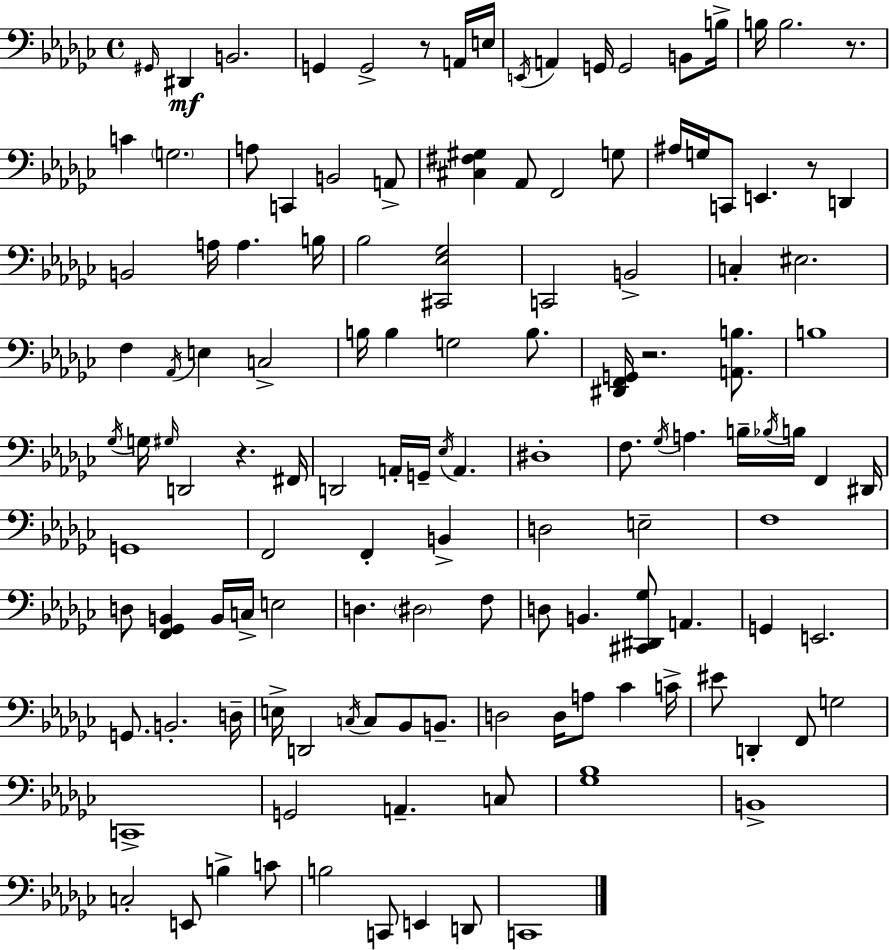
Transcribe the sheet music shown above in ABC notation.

X:1
T:
M:C
L:1/8
K:Ebm clef=bass
{^G,,/2} !mf!^D,,2 =B,,6 | =G,,2 !accent!=G,,4 z =A,,/2 =E,/2 | {/=E,,/2} =A,,2 =G,,/2 =G,,4 =B,, !accent!=B,/2 | =B,/2 =B,6 z3/2 |
=C2 =G,6 | =A, =C,,2 =B,,4 !accent!=A,, | [^C,^F,^G,]2 A,, =F,,4 =G, | ^A,/2 =G,/2 =C,, =E,,3 z =D,,2 |
=B,,4 =A,/2 =A,3 =B,/2 | B,4 [^C,,E,G,]4 | =C,,4 !accent!=B,,4 | .=C,2 ^E,6 |
F,2 {/A,,/2} =E,2 !accent!=C,4 | =B,/2 =B,2 =G,4 =B,3/2 | [^D,,F,,=G,,]/2 z6 [=A,,=B,]3/2 | =B,8 |
{/G,/2} =G,/2 {^G,/2} =D,,4 z3 ^F,,/2 | =D,,4 .=A,,/2 !tenuto!=G,,/2 {/E,/2} =A,,3 | .^D,8 | F,3/2 {/G,/2} =A,3 !tenuto!=B,/2 {/_B,/2} =B,/2 F,,2 ^D,,/2 |
=G,,8 | F,,4 .F,,2 !accent!=B,,2 | =D,4 !tenuto!=E,4 | F,8 |
=D, [F,,G,,=B,,]2 =B,,/2 !accent!=C,/2 =E,4 | =D,3 ^D,4 F, | =D, =B,,3 [^C,,^D,,G,] =A,,3 | =G,,2 =E,,6 |
=G,,3/2 .=B,,6 !tenuto!=D,/2 | !accent!=E,/2 =D,,4 {/=C,/2} =C, B,, !tenuto!=B,,3/2 | =D,4 =D,/2 =A, C2 !accent!=C/2 | ^E .=D,,2 F,, =G,4 |
!accent!=C,,8 | =G,,4 !tenuto!=A,,3 =C, | [G,B,]8 | !accent!=B,,8 |
.=C,4 =E,, !accent!=B,2 =C | =B,4 =C,, =E,,2 =D,, | =C,,8 |]